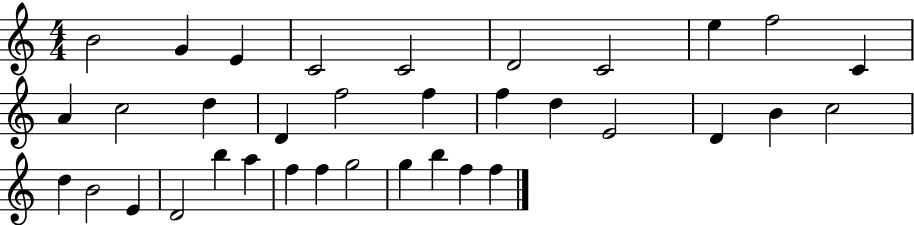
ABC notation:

X:1
T:
M:4/4
L:1/8
K:C
B4 G2 E2 | C4 C4 | D4 C4 | e2 f4 C2 |
A2 c4 d2 | D2 f4 f2 | f2 d2 E4 | D2 B2 c4 |
d2 B4 E2 | D4 b2 a2 | f2 f2 g4 | g2 b2 f2 f2 |]